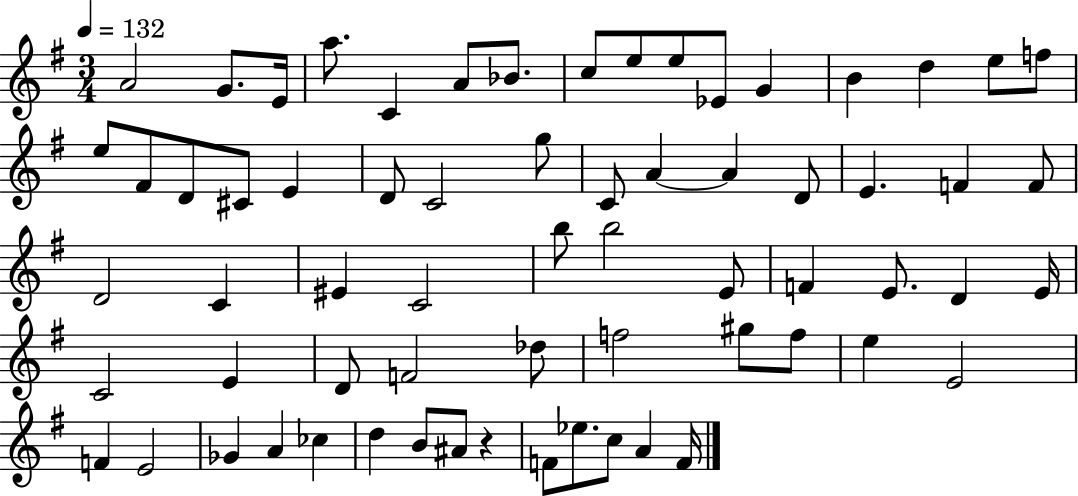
{
  \clef treble
  \numericTimeSignature
  \time 3/4
  \key g \major
  \tempo 4 = 132
  a'2 g'8. e'16 | a''8. c'4 a'8 bes'8. | c''8 e''8 e''8 ees'8 g'4 | b'4 d''4 e''8 f''8 | \break e''8 fis'8 d'8 cis'8 e'4 | d'8 c'2 g''8 | c'8 a'4~ a'4 d'8 | e'4. f'4 f'8 | \break d'2 c'4 | eis'4 c'2 | b''8 b''2 e'8 | f'4 e'8. d'4 e'16 | \break c'2 e'4 | d'8 f'2 des''8 | f''2 gis''8 f''8 | e''4 e'2 | \break f'4 e'2 | ges'4 a'4 ces''4 | d''4 b'8 ais'8 r4 | f'8 ees''8. c''8 a'4 f'16 | \break \bar "|."
}